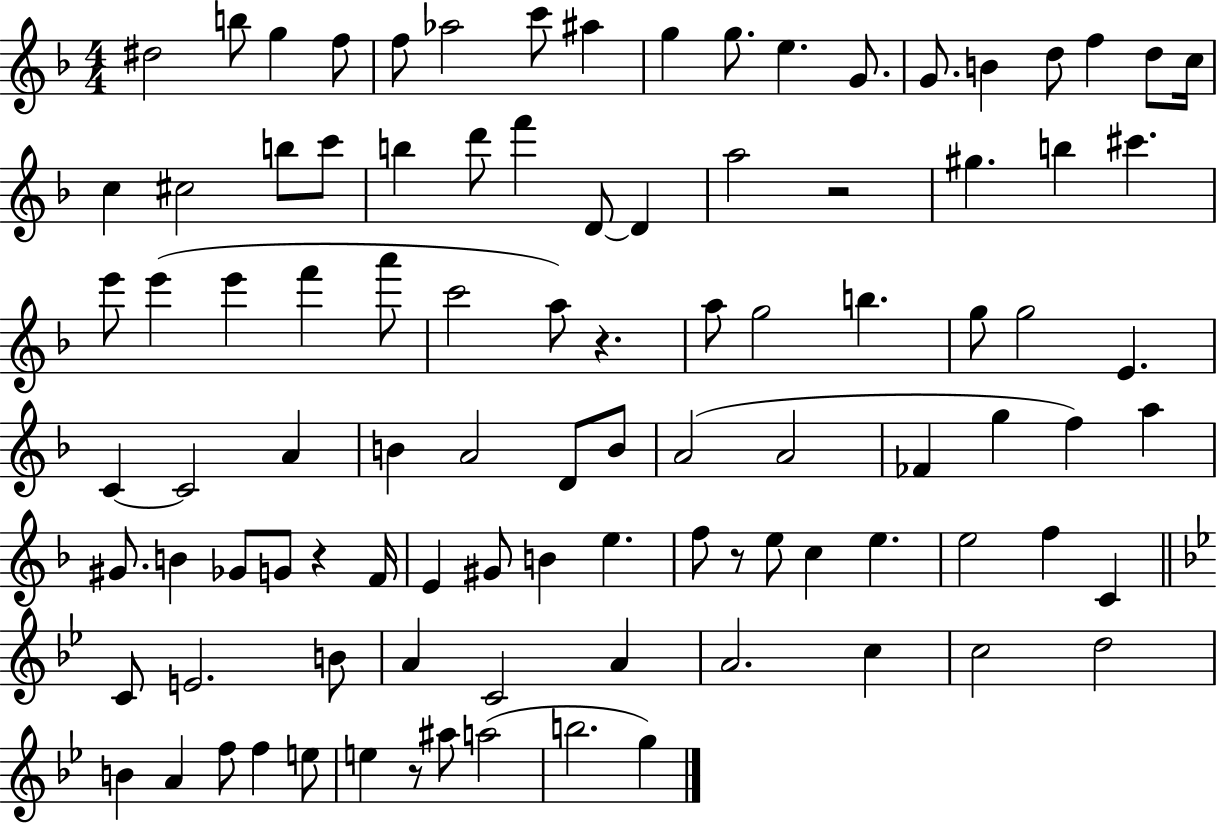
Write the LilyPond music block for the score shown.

{
  \clef treble
  \numericTimeSignature
  \time 4/4
  \key f \major
  dis''2 b''8 g''4 f''8 | f''8 aes''2 c'''8 ais''4 | g''4 g''8. e''4. g'8. | g'8. b'4 d''8 f''4 d''8 c''16 | \break c''4 cis''2 b''8 c'''8 | b''4 d'''8 f'''4 d'8~ d'4 | a''2 r2 | gis''4. b''4 cis'''4. | \break e'''8 e'''4( e'''4 f'''4 a'''8 | c'''2 a''8) r4. | a''8 g''2 b''4. | g''8 g''2 e'4. | \break c'4~ c'2 a'4 | b'4 a'2 d'8 b'8 | a'2( a'2 | fes'4 g''4 f''4) a''4 | \break gis'8. b'4 ges'8 g'8 r4 f'16 | e'4 gis'8 b'4 e''4. | f''8 r8 e''8 c''4 e''4. | e''2 f''4 c'4 | \break \bar "||" \break \key g \minor c'8 e'2. b'8 | a'4 c'2 a'4 | a'2. c''4 | c''2 d''2 | \break b'4 a'4 f''8 f''4 e''8 | e''4 r8 ais''8 a''2( | b''2. g''4) | \bar "|."
}